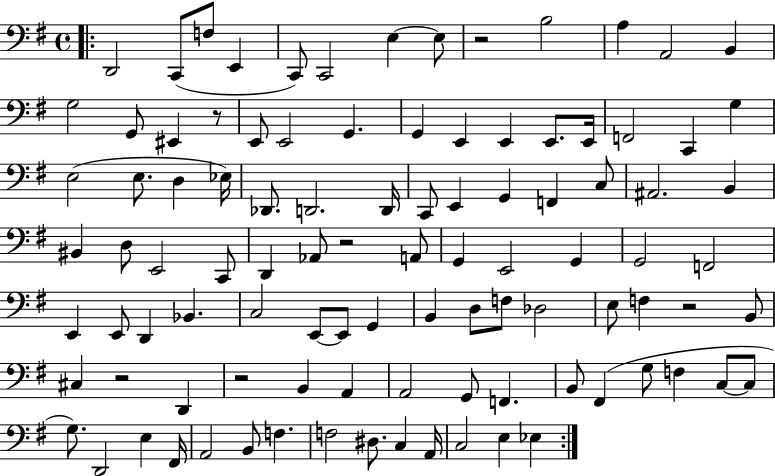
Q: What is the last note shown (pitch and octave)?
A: Eb3